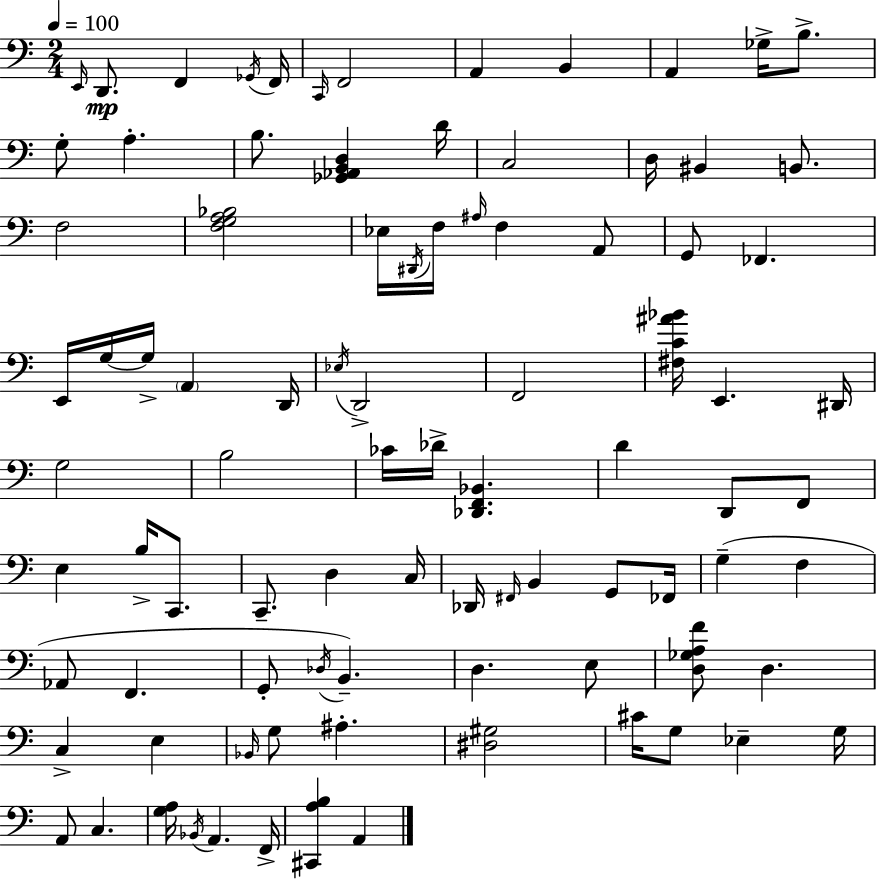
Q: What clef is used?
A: bass